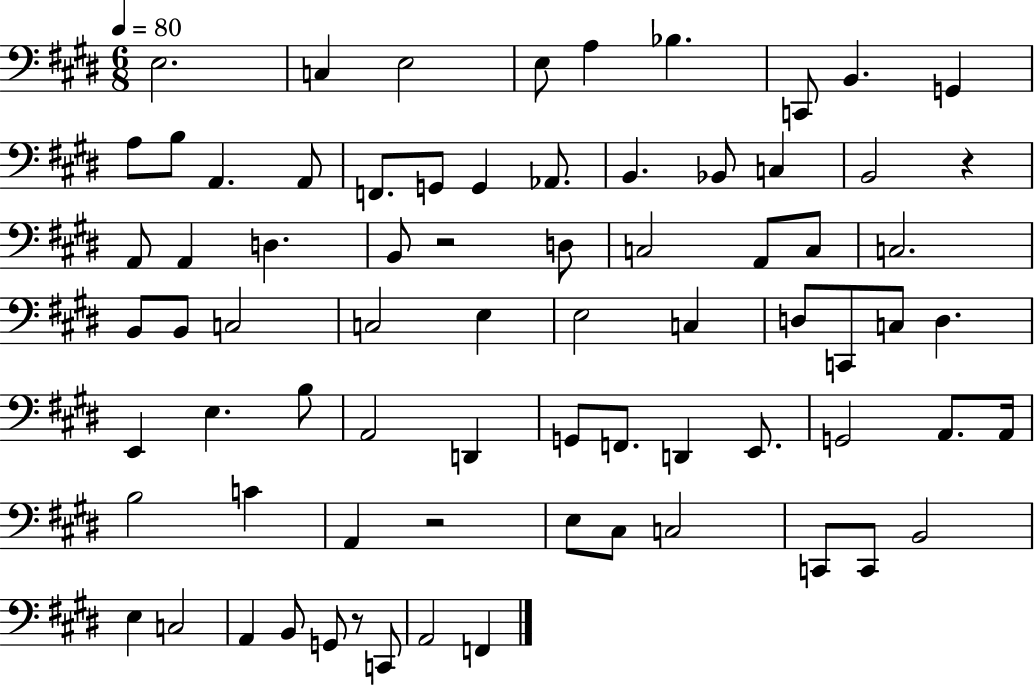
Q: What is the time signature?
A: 6/8